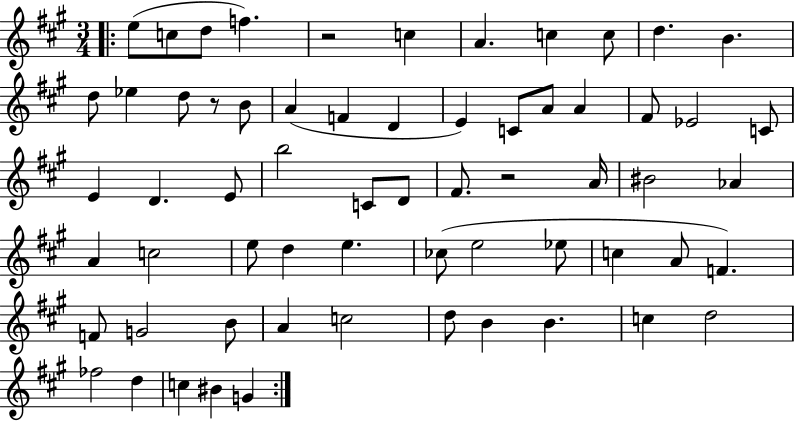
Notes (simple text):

E5/e C5/e D5/e F5/q. R/h C5/q A4/q. C5/q C5/e D5/q. B4/q. D5/e Eb5/q D5/e R/e B4/e A4/q F4/q D4/q E4/q C4/e A4/e A4/q F#4/e Eb4/h C4/e E4/q D4/q. E4/e B5/h C4/e D4/e F#4/e. R/h A4/s B#4/h Ab4/q A4/q C5/h E5/e D5/q E5/q. Cb5/e E5/h Eb5/e C5/q A4/e F4/q. F4/e G4/h B4/e A4/q C5/h D5/e B4/q B4/q. C5/q D5/h Fb5/h D5/q C5/q B#4/q G4/q